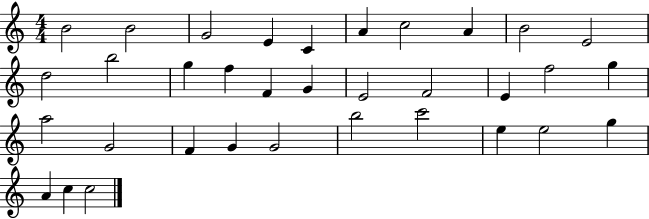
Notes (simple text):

B4/h B4/h G4/h E4/q C4/q A4/q C5/h A4/q B4/h E4/h D5/h B5/h G5/q F5/q F4/q G4/q E4/h F4/h E4/q F5/h G5/q A5/h G4/h F4/q G4/q G4/h B5/h C6/h E5/q E5/h G5/q A4/q C5/q C5/h